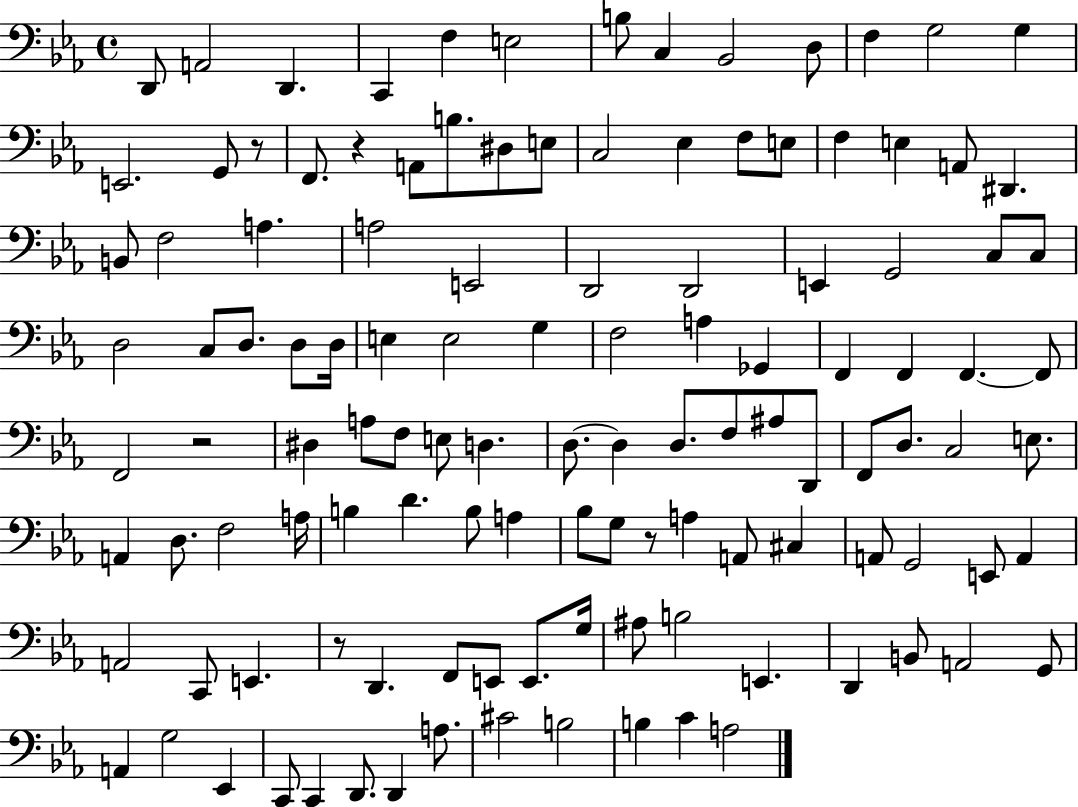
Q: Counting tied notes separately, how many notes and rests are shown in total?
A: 120